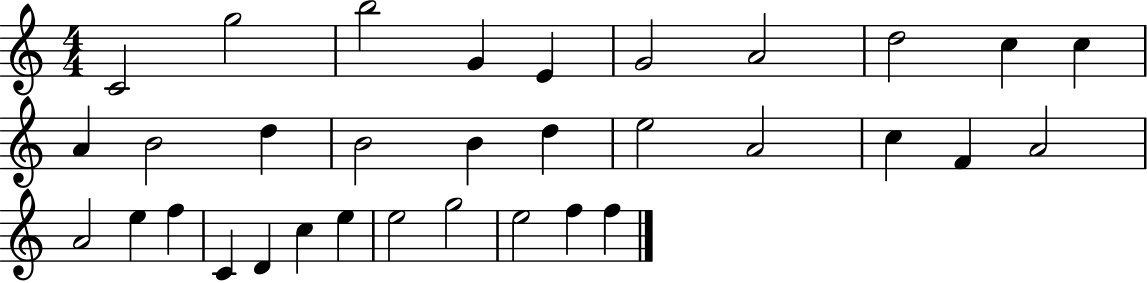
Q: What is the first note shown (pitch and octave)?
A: C4